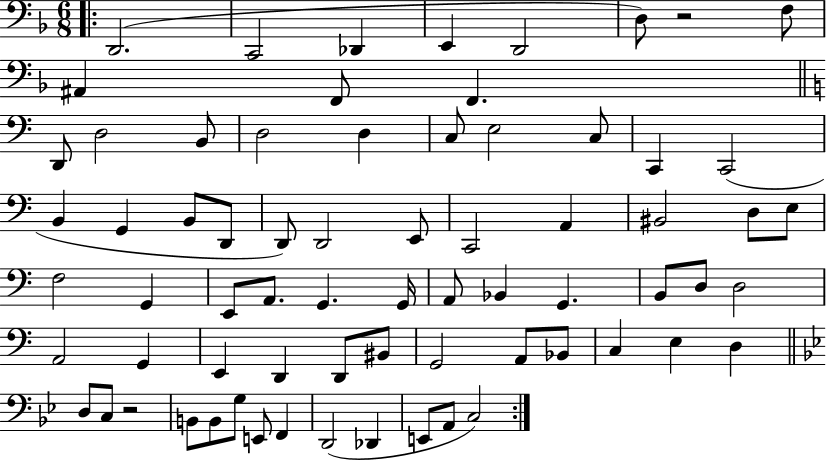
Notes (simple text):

D2/h. C2/h Db2/q E2/q D2/h D3/e R/h F3/e A#2/q F2/e F2/q. D2/e D3/h B2/e D3/h D3/q C3/e E3/h C3/e C2/q C2/h B2/q G2/q B2/e D2/e D2/e D2/h E2/e C2/h A2/q B#2/h D3/e E3/e F3/h G2/q E2/e A2/e. G2/q. G2/s A2/e Bb2/q G2/q. B2/e D3/e D3/h A2/h G2/q E2/q D2/q D2/e B#2/e G2/h A2/e Bb2/e C3/q E3/q D3/q D3/e C3/e R/h B2/e B2/e G3/e E2/e F2/q D2/h Db2/q E2/e A2/e C3/h